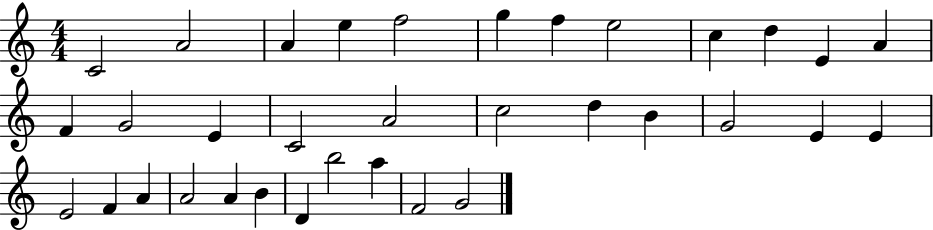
{
  \clef treble
  \numericTimeSignature
  \time 4/4
  \key c \major
  c'2 a'2 | a'4 e''4 f''2 | g''4 f''4 e''2 | c''4 d''4 e'4 a'4 | \break f'4 g'2 e'4 | c'2 a'2 | c''2 d''4 b'4 | g'2 e'4 e'4 | \break e'2 f'4 a'4 | a'2 a'4 b'4 | d'4 b''2 a''4 | f'2 g'2 | \break \bar "|."
}